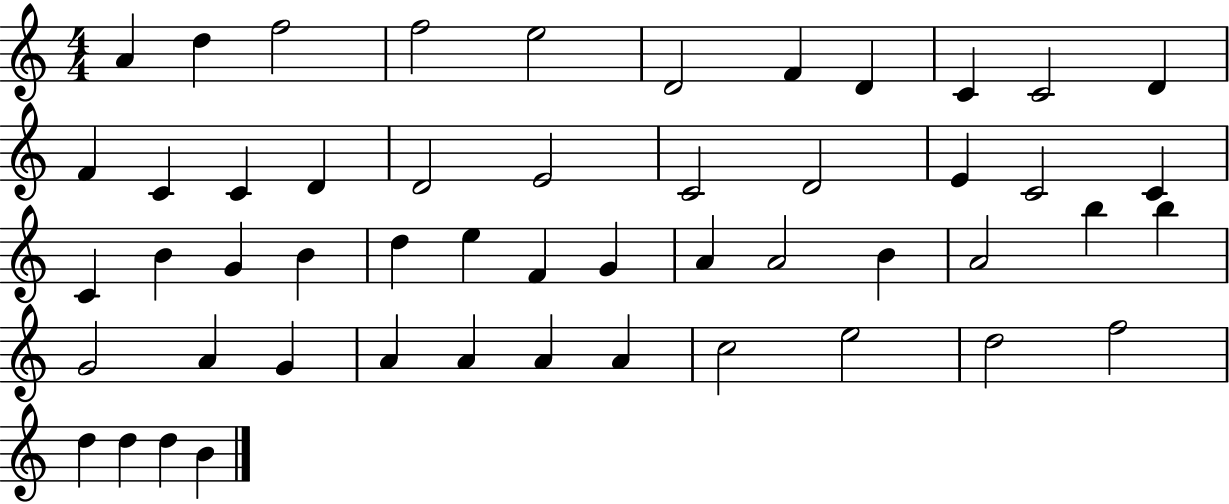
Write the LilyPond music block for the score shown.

{
  \clef treble
  \numericTimeSignature
  \time 4/4
  \key c \major
  a'4 d''4 f''2 | f''2 e''2 | d'2 f'4 d'4 | c'4 c'2 d'4 | \break f'4 c'4 c'4 d'4 | d'2 e'2 | c'2 d'2 | e'4 c'2 c'4 | \break c'4 b'4 g'4 b'4 | d''4 e''4 f'4 g'4 | a'4 a'2 b'4 | a'2 b''4 b''4 | \break g'2 a'4 g'4 | a'4 a'4 a'4 a'4 | c''2 e''2 | d''2 f''2 | \break d''4 d''4 d''4 b'4 | \bar "|."
}